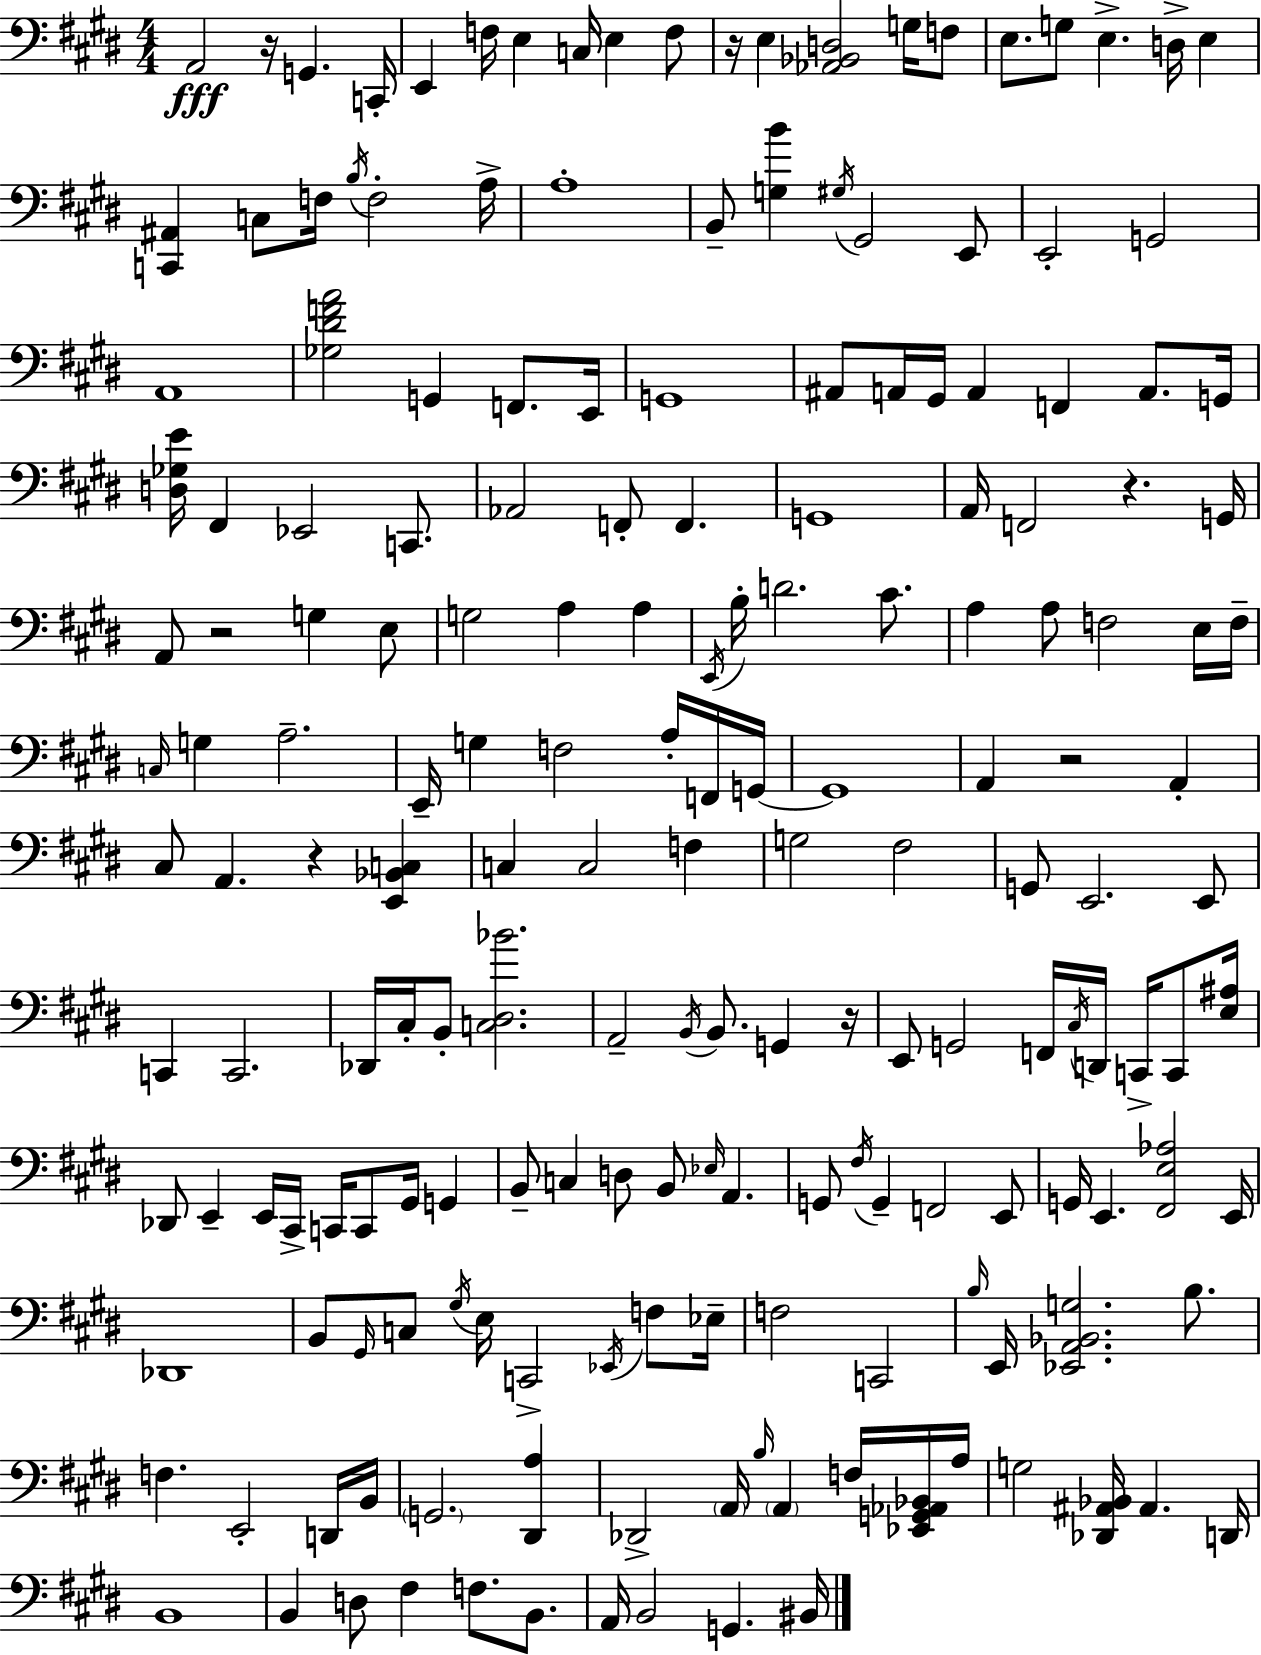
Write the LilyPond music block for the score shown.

{
  \clef bass
  \numericTimeSignature
  \time 4/4
  \key e \major
  a,2\fff r16 g,4. c,16-. | e,4 f16 e4 c16 e4 f8 | r16 e4 <aes, bes, d>2 g16 f8 | e8. g8 e4.-> d16-> e4 | \break <c, ais,>4 c8 f16 \acciaccatura { b16 } f2-. a16-> | a1-. | b,8-- <g b'>4 \acciaccatura { gis16 } gis,2 e,8 | e,2-. g,2 | \break a,1 | <ges dis' f' a'>2 g,4 f,8. e,16 | g,1 | ais,8 a,16 gis,16 a,4 f,4 a,8. g,16 | \break <d ges e'>16 fis,4 ees,2 c,8. | aes,2 f,8-. f,4. | g,1 | a,16 f,2 r4. g,16 | \break a,8 r2 g4 e8 | g2 a4 a4 | \acciaccatura { e,16 } b16-. d'2. cis'8. | a4 a8 f2 e16 f16-- | \break \grace { c16 } g4 a2.-- | e,16-- g4 f2 a16-. f,16 g,16~ | g,1 | a,4 r2 a,4-. | \break cis8 a,4. r4 <e, bes, c>4 | c4 c2 f4 | g2 fis2 | g,8 e,2. e,8 | \break c,4 c,2. | des,16 cis16-. b,8-. <c dis bes'>2. | a,2-- \acciaccatura { b,16 } b,8. g,4 r16 | e,8 g,2 f,16 \acciaccatura { cis16 } d,16 c,16-> c,8 <e ais>16 | \break des,8 e,4-- e,16 cis,16-> c,16 c,8 gis,16 g,4 | b,8-- c4 d8 b,8 \grace { ees16 } a,4. | g,8 \acciaccatura { fis16 } g,4-- f,2 e,8 | g,16 e,4. <fis, e aes>2 e,16 | \break des,1 | b,8 \grace { gis,16 } c8 \acciaccatura { gis16 } e16 c,2-> \acciaccatura { ees,16 } f8 ees16-- | f2 c,2 | \grace { b16 } e,16 <ees, a, bes, g>2. b8. | \break f4. e,2-. d,16 b,16 | \parenthesize g,2. <dis, a>4 | des,2-> \parenthesize a,16 \grace { b16 } \parenthesize a,4 f16 <ees, g, aes, bes,>16 a16 | g2 <des, ais, bes,>16 ais,4. d,16 | \break b,1 | b,4 d8 fis4 f8. b,8. | a,16 b,2 g,4. bis,16 | \bar "|."
}